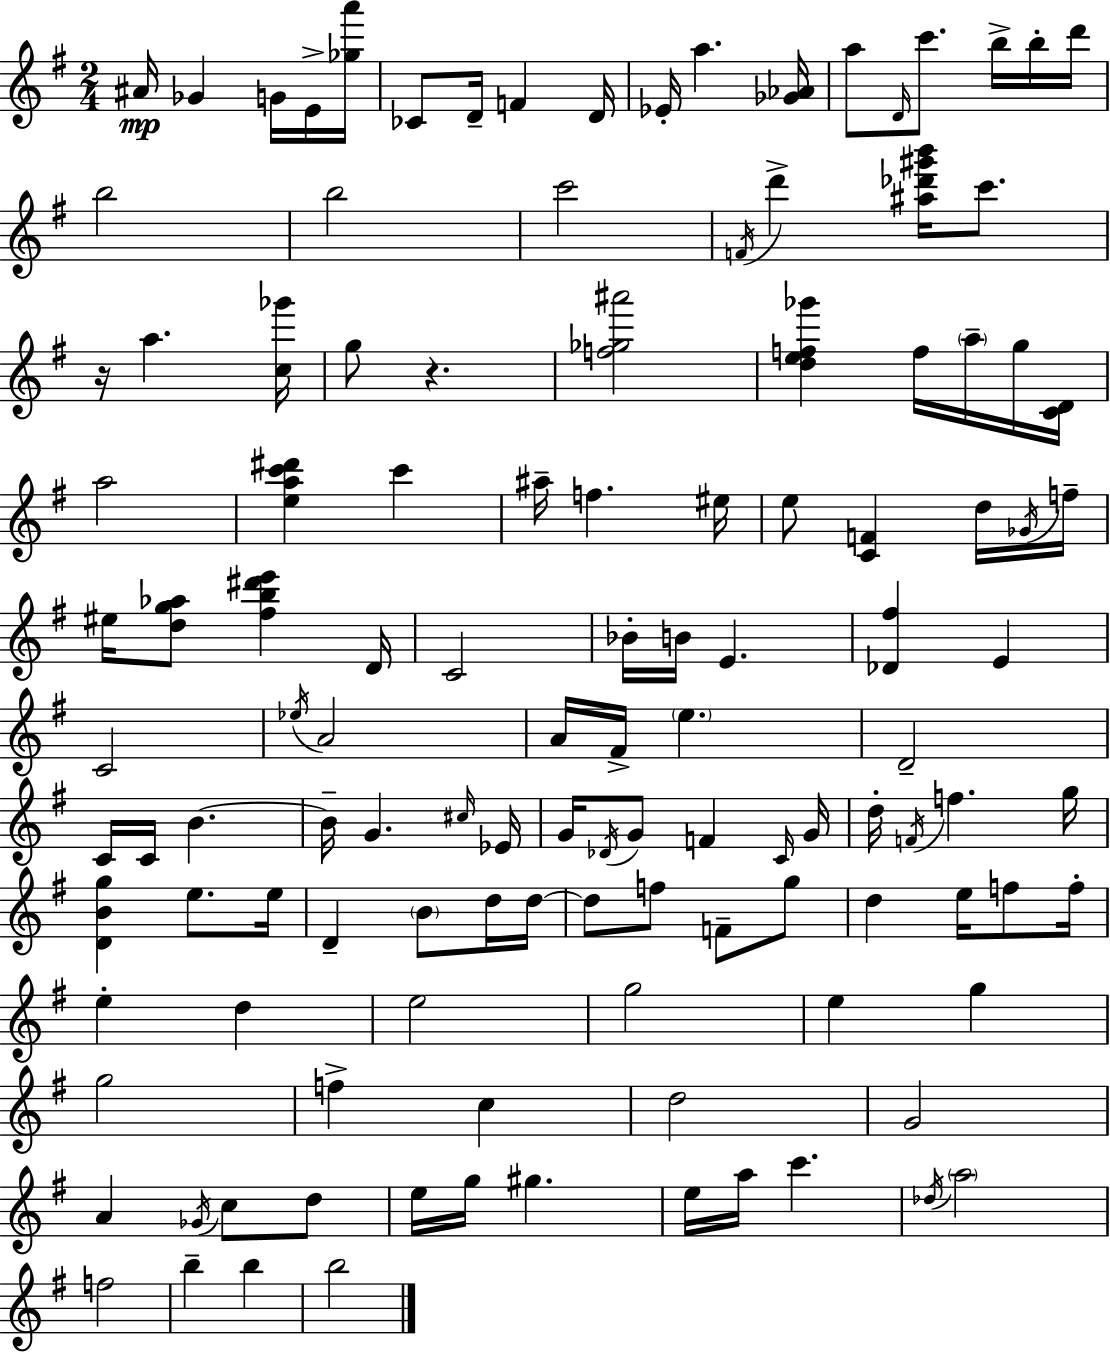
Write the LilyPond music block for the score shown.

{
  \clef treble
  \numericTimeSignature
  \time 2/4
  \key g \major
  ais'16\mp ges'4 g'16 e'16-> <ges'' a'''>16 | ces'8 d'16-- f'4 d'16 | ees'16-. a''4. <ges' aes'>16 | a''8 \grace { d'16 } c'''8. b''16-> b''16-. d'''16 | \break b''2 | b''2 | c'''2 | \acciaccatura { f'16 } d'''4-> <ais'' des''' gis''' b'''>16 c'''8. | \break r16 a''4. <c'' ges'''>16 | g''8 r4. | <f'' ges'' ais'''>2 | <d'' e'' f'' ges'''>4 f''16 \parenthesize a''16-- g''16 <c' d'>16 | \break a''2 | <e'' a'' c''' dis'''>4 c'''4 | ais''16-- f''4. eis''16 | e''8 <c' f'>4 d''16 \acciaccatura { ges'16 } f''16-- | \break eis''16 <d'' g'' aes''>8 <fis'' b'' dis''' e'''>4 d'16 | c'2 | bes'16-. b'16 e'4. | <des' fis''>4 e'4 | \break c'2 | \acciaccatura { ees''16 } a'2 | a'16 fis'16-> \parenthesize e''4. | d'2-- | \break c'16 c'16 b'4.~ | b'16-- g'4. \grace { cis''16 } ees'16 | g'16 \acciaccatura { des'16 } g'8 f'4 \grace { c'16 } g'16 | d''16-. \acciaccatura { f'16 } f''4. g''16 | \break <d' b' g''>4 e''8. e''16 | d'4-- \parenthesize b'8 d''16 d''16~ | d''8 f''8 f'8-- g''8 | d''4 e''16 f''8 f''16-. | \break e''4-. d''4 | e''2 | g''2 | e''4 g''4 | \break g''2 | f''4-> c''4 | d''2 | g'2 | \break a'4 \acciaccatura { ges'16 } c''8 d''8 | e''16 g''16 gis''4. | e''16 a''16 c'''4. | \acciaccatura { des''16 } \parenthesize a''2 | \break f''2 | b''4-- b''4 | b''2 | \bar "|."
}